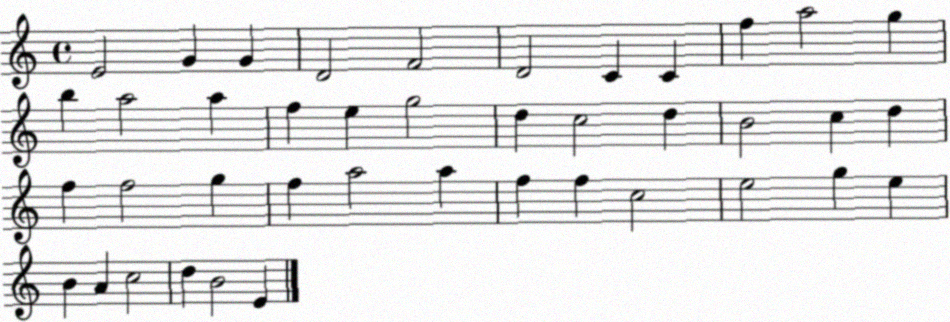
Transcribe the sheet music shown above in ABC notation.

X:1
T:
M:C
L:1/8
K:C
E4 G2 G2 | D4 F4 | D4 C2 C2 | f2 a4 g2 |
b2 a4 a2 | f2 e2 g4 | d2 c4 d2 | B4 c2 d2 |
f2 f4 g2 | f2 a4 a2 | f2 f2 c4 | e4 g2 e2 |
B2 A2 c4 | d2 B4 E2 |]